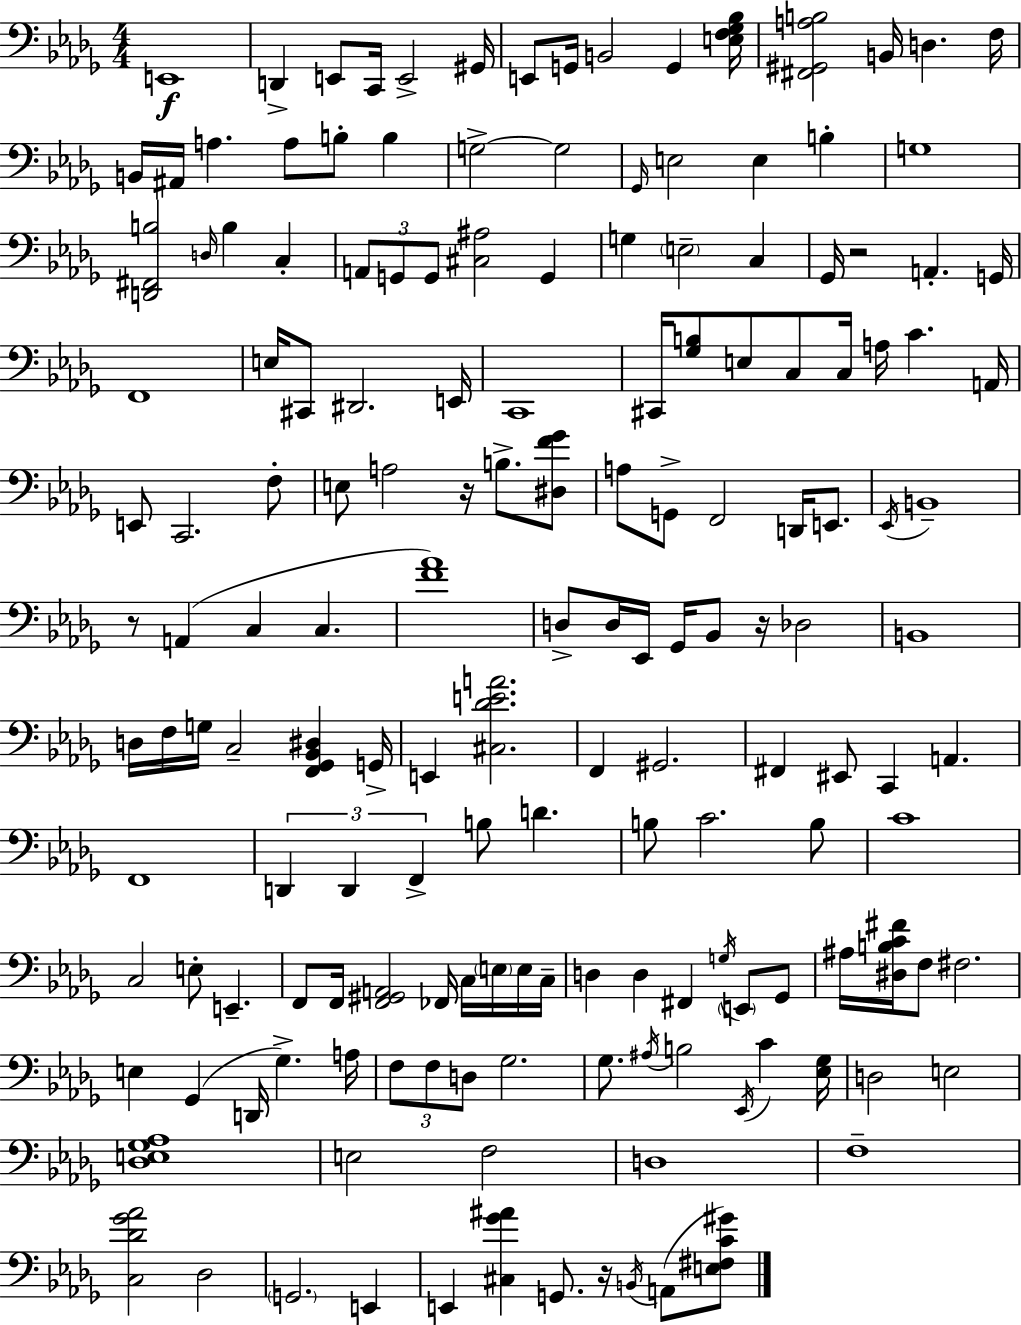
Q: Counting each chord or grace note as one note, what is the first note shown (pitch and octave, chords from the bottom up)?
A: E2